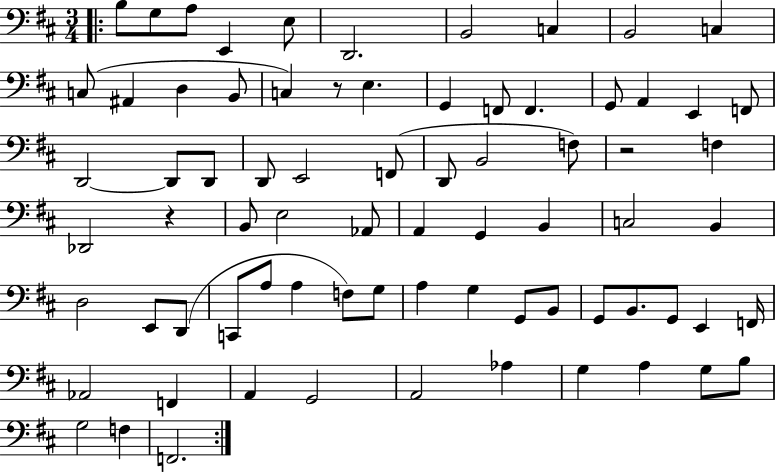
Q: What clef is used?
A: bass